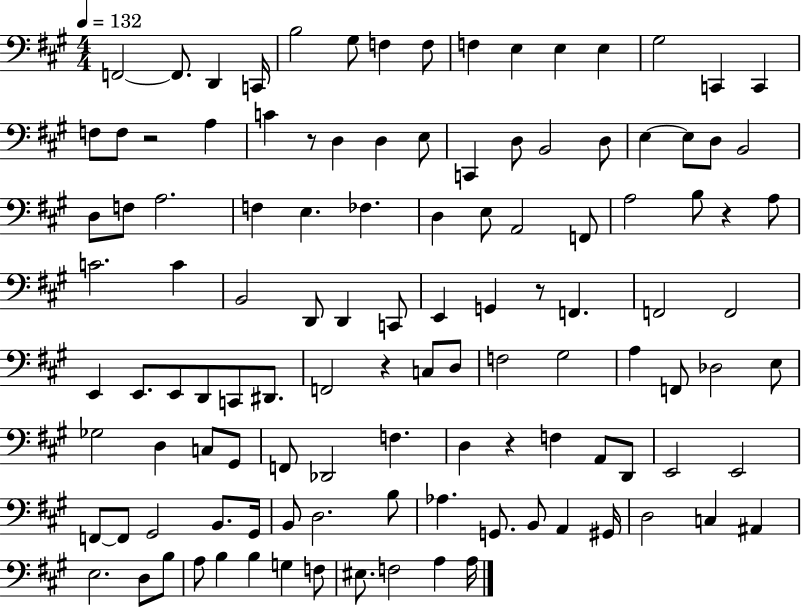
X:1
T:
M:4/4
L:1/8
Q:1/4=132
K:A clef=bass
=F,,4- =F,,3/2 D,,2 =C,,/2 | B,4 G, =F,2 =F, | =F,2 E,2 E,2 E,2 | G,4 =C,,2 =C,,2 |
=F, =F, z4 A,2 | =C2 z D,2 D,2 E, | =C,,2 D, B,,4 D, | E,2- E, D, B,,4 |
D, =F, A,6 | =F,2 E,3 _F,3 | D,2 E, A,,4 =F,, | A,4 B, z2 A, |
=C6 =C2 | B,,4 D,, D,,2 =C,, | E,,2 =G,,2 z =F,,3 | =F,,4 =F,,4 |
E,,2 E,,3/2 E,, D,, =C,, ^D,,3/2 | =F,,4 z2 =C, D, | =F,4 G,4 | A,2 =F,, _D,4 E, |
_G,4 D,2 =C, ^G,, | =F,, _D,,4 =F,3 | D,2 z2 =F,2 A,, D,, | E,,4 E,,4 |
=F,,- =F,, G,,4 B,,3/2 G,,/2 | B,, D,6 B, | _A,3 =G,,3/2 B,, =A,,2 ^G,,/2 | D,4 =C,2 ^A,,2 |
E,6 D, B, | A, B,2 B,2 =G,2 =F, | ^E,3/2 =F,4 A,2 A,/2 |]